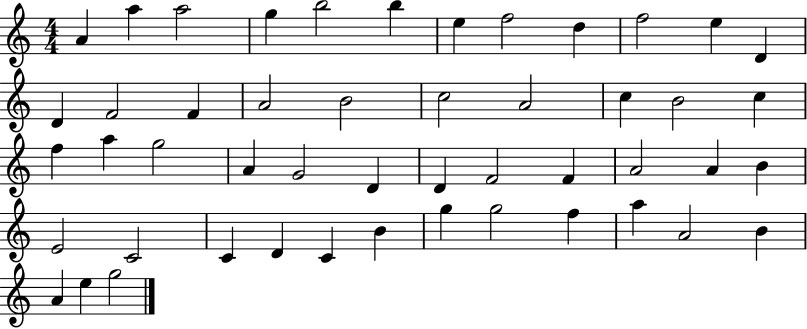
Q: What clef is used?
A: treble